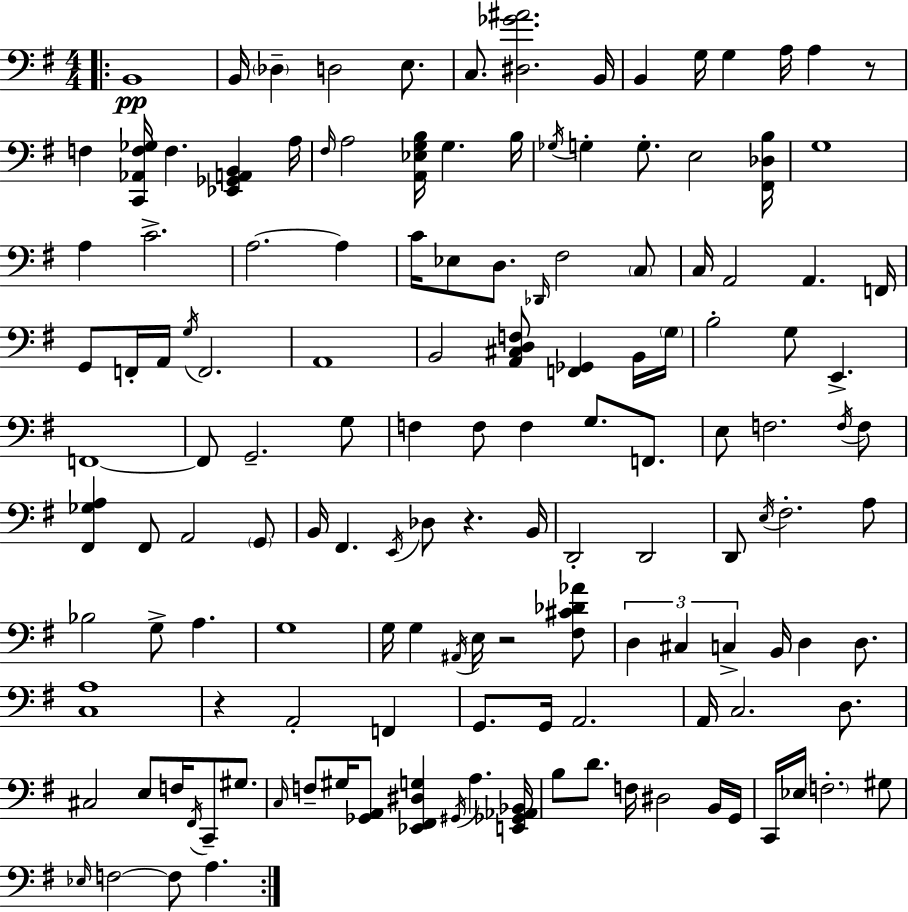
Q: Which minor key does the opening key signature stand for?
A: E minor